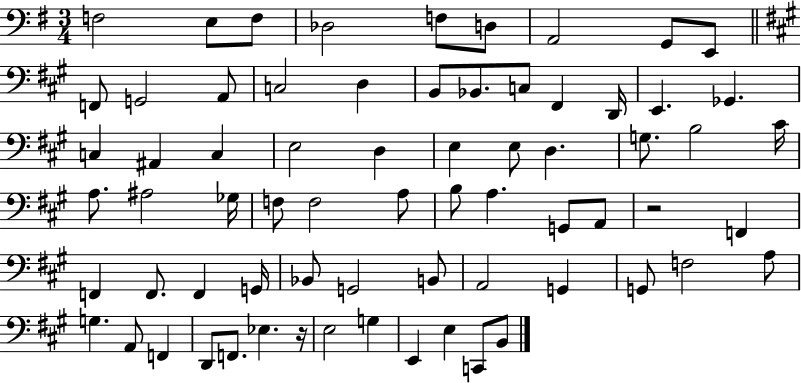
X:1
T:
M:3/4
L:1/8
K:G clef=bass
=F,4 E, =F, | _D,4 =F, =D, | A,,4 G,, E,, ||
K:A clef=bass
=F,, =G,,4 A,, | =C,4 D,2 | B,, _B,,3/2 =C, F,,2 D,,/2 | E,,3 _G,,3 |
=C,2 ^A,,2 =C,2 | E,4 D,2 | E,2 E, D,3 | =G,3/2 B,4 C/2 |
A,3/2 ^A,4 _G,/2 | =F, =F,4 A, | B, A,3 =G,, A,, | z4 =F,,2 |
=F,,2 =F,,3/2 =F,,2 =G,,/2 | _B,, =G,,4 =B,, | A,,4 =G,,2 | =G,, =F,4 A, |
=G,3 A,, =F,,2 | D,, =F,,3/2 _E,3 z/2 | E,4 =G,2 | E,,2 E,2 =C,, B,, |]